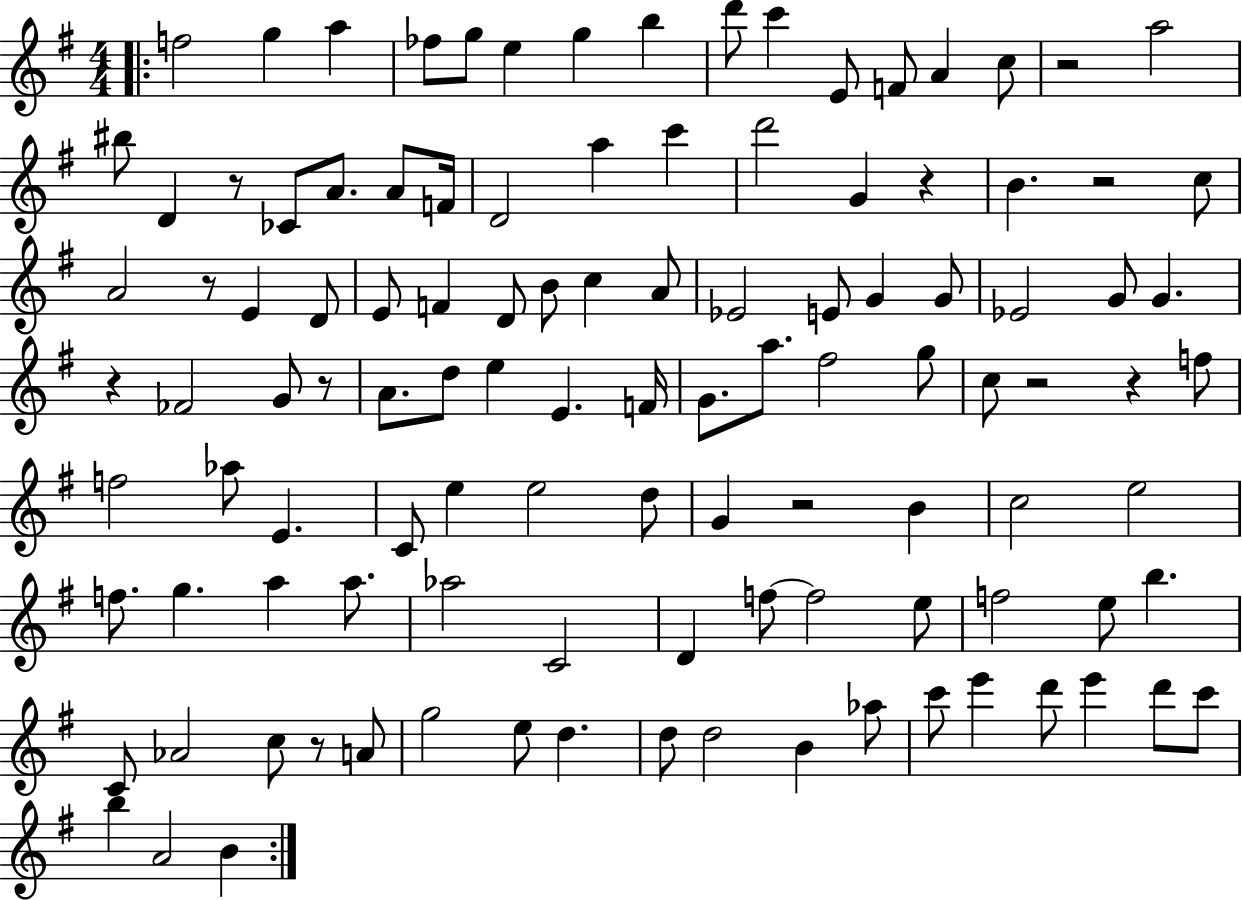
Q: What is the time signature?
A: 4/4